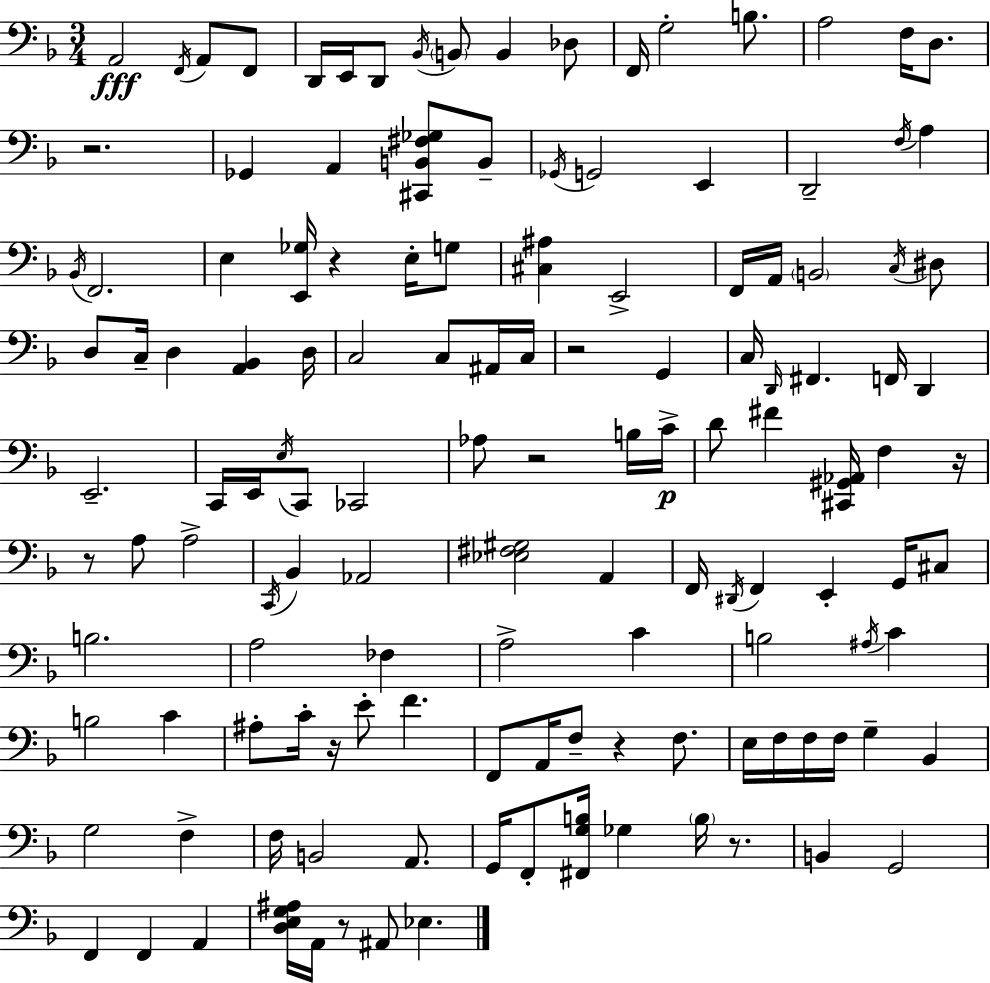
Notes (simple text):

A2/h {F2/s} A2/e F2/e D2/s E2/s D2/e {Bb2/s} B2/e B2/q Db3/e F2/s G3/h B3/e. A3/h F3/s D3/e. R/h. Gb2/q A2/q [C#2,B2,F#3,Gb3]/e B2/e {Gb2/s} G2/h E2/q D2/h {F3/s} A3/q {Bb2/s} F2/h. E3/q [E2,Gb3]/s R/q E3/s G3/e [C#3,A#3]/q E2/h F2/s A2/s B2/h {C3/s} D#3/e D3/e C3/s D3/q [A2,Bb2]/q D3/s C3/h C3/e A#2/s C3/s R/h G2/q C3/s {D2/s} F#2/q. F2/s D2/q E2/h. C2/s E2/s {E3/s} C2/e Cb2/h Ab3/e R/h B3/s C4/s D4/e F#4/q [C#2,G#2,Ab2]/s F3/q R/s R/e A3/e A3/h {C2/s} Bb2/q Ab2/h [Eb3,F#3,G#3]/h A2/q F2/s {D#2/s} F2/q E2/q G2/s C#3/e B3/h. A3/h Fb3/q A3/h C4/q B3/h {A#3/s} C4/q B3/h C4/q A#3/e C4/s R/s E4/e F4/q. F2/e A2/s F3/e R/q F3/e. E3/s F3/s F3/s F3/s G3/q Bb2/q G3/h F3/q F3/s B2/h A2/e. G2/s F2/e [F#2,G3,B3]/s Gb3/q B3/s R/e. B2/q G2/h F2/q F2/q A2/q [D3,E3,G3,A#3]/s A2/s R/e A#2/e Eb3/q.